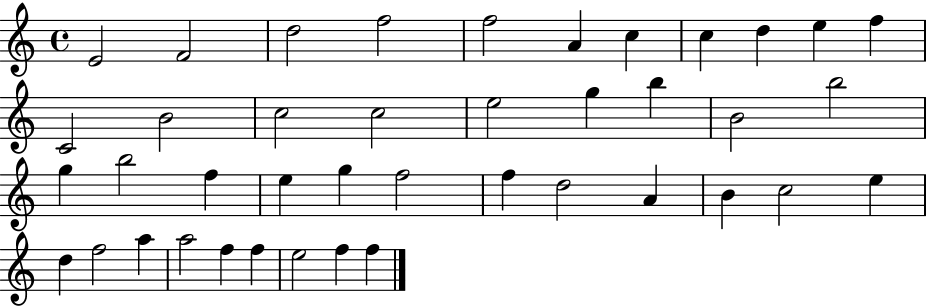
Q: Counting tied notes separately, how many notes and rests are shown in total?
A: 41